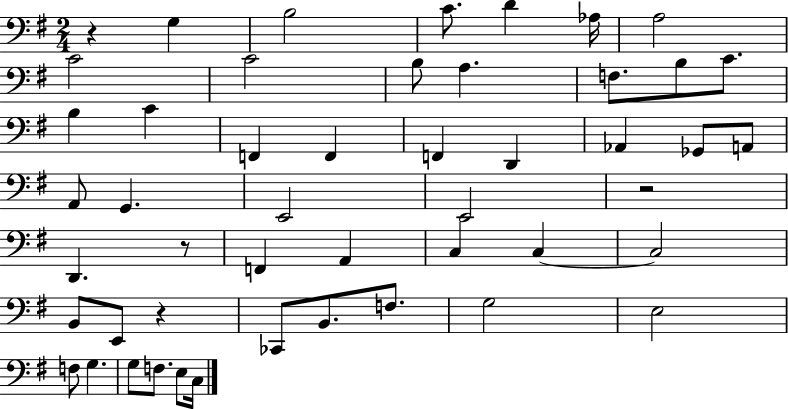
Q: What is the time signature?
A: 2/4